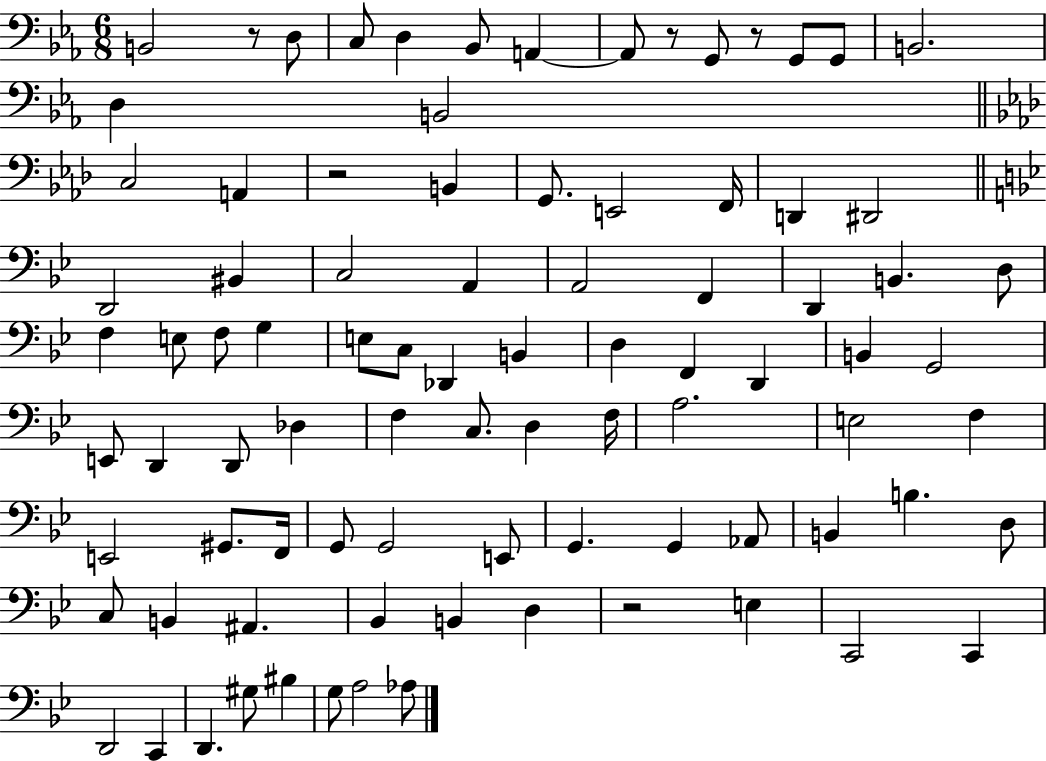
{
  \clef bass
  \numericTimeSignature
  \time 6/8
  \key ees \major
  b,2 r8 d8 | c8 d4 bes,8 a,4~ | a,8 r8 g,8 r8 g,8 g,8 | b,2. | \break d4 b,2 | \bar "||" \break \key aes \major c2 a,4 | r2 b,4 | g,8. e,2 f,16 | d,4 dis,2 | \break \bar "||" \break \key bes \major d,2 bis,4 | c2 a,4 | a,2 f,4 | d,4 b,4. d8 | \break f4 e8 f8 g4 | e8 c8 des,4 b,4 | d4 f,4 d,4 | b,4 g,2 | \break e,8 d,4 d,8 des4 | f4 c8. d4 f16 | a2. | e2 f4 | \break e,2 gis,8. f,16 | g,8 g,2 e,8 | g,4. g,4 aes,8 | b,4 b4. d8 | \break c8 b,4 ais,4. | bes,4 b,4 d4 | r2 e4 | c,2 c,4 | \break d,2 c,4 | d,4. gis8 bis4 | g8 a2 aes8 | \bar "|."
}